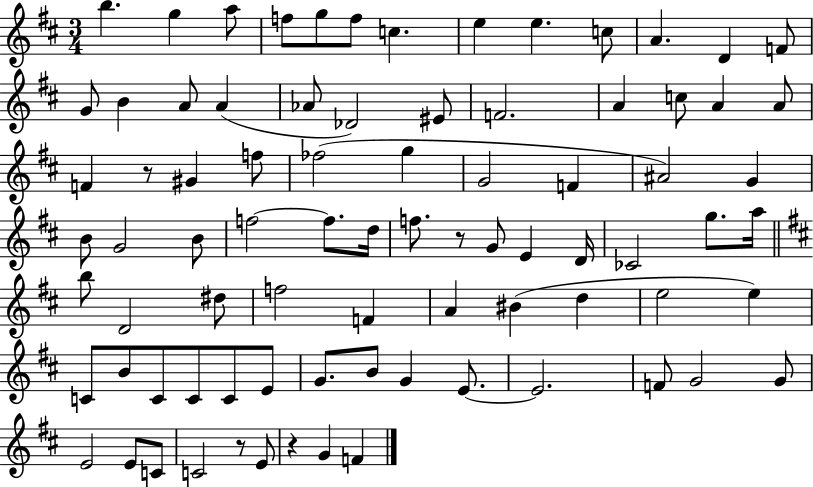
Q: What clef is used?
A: treble